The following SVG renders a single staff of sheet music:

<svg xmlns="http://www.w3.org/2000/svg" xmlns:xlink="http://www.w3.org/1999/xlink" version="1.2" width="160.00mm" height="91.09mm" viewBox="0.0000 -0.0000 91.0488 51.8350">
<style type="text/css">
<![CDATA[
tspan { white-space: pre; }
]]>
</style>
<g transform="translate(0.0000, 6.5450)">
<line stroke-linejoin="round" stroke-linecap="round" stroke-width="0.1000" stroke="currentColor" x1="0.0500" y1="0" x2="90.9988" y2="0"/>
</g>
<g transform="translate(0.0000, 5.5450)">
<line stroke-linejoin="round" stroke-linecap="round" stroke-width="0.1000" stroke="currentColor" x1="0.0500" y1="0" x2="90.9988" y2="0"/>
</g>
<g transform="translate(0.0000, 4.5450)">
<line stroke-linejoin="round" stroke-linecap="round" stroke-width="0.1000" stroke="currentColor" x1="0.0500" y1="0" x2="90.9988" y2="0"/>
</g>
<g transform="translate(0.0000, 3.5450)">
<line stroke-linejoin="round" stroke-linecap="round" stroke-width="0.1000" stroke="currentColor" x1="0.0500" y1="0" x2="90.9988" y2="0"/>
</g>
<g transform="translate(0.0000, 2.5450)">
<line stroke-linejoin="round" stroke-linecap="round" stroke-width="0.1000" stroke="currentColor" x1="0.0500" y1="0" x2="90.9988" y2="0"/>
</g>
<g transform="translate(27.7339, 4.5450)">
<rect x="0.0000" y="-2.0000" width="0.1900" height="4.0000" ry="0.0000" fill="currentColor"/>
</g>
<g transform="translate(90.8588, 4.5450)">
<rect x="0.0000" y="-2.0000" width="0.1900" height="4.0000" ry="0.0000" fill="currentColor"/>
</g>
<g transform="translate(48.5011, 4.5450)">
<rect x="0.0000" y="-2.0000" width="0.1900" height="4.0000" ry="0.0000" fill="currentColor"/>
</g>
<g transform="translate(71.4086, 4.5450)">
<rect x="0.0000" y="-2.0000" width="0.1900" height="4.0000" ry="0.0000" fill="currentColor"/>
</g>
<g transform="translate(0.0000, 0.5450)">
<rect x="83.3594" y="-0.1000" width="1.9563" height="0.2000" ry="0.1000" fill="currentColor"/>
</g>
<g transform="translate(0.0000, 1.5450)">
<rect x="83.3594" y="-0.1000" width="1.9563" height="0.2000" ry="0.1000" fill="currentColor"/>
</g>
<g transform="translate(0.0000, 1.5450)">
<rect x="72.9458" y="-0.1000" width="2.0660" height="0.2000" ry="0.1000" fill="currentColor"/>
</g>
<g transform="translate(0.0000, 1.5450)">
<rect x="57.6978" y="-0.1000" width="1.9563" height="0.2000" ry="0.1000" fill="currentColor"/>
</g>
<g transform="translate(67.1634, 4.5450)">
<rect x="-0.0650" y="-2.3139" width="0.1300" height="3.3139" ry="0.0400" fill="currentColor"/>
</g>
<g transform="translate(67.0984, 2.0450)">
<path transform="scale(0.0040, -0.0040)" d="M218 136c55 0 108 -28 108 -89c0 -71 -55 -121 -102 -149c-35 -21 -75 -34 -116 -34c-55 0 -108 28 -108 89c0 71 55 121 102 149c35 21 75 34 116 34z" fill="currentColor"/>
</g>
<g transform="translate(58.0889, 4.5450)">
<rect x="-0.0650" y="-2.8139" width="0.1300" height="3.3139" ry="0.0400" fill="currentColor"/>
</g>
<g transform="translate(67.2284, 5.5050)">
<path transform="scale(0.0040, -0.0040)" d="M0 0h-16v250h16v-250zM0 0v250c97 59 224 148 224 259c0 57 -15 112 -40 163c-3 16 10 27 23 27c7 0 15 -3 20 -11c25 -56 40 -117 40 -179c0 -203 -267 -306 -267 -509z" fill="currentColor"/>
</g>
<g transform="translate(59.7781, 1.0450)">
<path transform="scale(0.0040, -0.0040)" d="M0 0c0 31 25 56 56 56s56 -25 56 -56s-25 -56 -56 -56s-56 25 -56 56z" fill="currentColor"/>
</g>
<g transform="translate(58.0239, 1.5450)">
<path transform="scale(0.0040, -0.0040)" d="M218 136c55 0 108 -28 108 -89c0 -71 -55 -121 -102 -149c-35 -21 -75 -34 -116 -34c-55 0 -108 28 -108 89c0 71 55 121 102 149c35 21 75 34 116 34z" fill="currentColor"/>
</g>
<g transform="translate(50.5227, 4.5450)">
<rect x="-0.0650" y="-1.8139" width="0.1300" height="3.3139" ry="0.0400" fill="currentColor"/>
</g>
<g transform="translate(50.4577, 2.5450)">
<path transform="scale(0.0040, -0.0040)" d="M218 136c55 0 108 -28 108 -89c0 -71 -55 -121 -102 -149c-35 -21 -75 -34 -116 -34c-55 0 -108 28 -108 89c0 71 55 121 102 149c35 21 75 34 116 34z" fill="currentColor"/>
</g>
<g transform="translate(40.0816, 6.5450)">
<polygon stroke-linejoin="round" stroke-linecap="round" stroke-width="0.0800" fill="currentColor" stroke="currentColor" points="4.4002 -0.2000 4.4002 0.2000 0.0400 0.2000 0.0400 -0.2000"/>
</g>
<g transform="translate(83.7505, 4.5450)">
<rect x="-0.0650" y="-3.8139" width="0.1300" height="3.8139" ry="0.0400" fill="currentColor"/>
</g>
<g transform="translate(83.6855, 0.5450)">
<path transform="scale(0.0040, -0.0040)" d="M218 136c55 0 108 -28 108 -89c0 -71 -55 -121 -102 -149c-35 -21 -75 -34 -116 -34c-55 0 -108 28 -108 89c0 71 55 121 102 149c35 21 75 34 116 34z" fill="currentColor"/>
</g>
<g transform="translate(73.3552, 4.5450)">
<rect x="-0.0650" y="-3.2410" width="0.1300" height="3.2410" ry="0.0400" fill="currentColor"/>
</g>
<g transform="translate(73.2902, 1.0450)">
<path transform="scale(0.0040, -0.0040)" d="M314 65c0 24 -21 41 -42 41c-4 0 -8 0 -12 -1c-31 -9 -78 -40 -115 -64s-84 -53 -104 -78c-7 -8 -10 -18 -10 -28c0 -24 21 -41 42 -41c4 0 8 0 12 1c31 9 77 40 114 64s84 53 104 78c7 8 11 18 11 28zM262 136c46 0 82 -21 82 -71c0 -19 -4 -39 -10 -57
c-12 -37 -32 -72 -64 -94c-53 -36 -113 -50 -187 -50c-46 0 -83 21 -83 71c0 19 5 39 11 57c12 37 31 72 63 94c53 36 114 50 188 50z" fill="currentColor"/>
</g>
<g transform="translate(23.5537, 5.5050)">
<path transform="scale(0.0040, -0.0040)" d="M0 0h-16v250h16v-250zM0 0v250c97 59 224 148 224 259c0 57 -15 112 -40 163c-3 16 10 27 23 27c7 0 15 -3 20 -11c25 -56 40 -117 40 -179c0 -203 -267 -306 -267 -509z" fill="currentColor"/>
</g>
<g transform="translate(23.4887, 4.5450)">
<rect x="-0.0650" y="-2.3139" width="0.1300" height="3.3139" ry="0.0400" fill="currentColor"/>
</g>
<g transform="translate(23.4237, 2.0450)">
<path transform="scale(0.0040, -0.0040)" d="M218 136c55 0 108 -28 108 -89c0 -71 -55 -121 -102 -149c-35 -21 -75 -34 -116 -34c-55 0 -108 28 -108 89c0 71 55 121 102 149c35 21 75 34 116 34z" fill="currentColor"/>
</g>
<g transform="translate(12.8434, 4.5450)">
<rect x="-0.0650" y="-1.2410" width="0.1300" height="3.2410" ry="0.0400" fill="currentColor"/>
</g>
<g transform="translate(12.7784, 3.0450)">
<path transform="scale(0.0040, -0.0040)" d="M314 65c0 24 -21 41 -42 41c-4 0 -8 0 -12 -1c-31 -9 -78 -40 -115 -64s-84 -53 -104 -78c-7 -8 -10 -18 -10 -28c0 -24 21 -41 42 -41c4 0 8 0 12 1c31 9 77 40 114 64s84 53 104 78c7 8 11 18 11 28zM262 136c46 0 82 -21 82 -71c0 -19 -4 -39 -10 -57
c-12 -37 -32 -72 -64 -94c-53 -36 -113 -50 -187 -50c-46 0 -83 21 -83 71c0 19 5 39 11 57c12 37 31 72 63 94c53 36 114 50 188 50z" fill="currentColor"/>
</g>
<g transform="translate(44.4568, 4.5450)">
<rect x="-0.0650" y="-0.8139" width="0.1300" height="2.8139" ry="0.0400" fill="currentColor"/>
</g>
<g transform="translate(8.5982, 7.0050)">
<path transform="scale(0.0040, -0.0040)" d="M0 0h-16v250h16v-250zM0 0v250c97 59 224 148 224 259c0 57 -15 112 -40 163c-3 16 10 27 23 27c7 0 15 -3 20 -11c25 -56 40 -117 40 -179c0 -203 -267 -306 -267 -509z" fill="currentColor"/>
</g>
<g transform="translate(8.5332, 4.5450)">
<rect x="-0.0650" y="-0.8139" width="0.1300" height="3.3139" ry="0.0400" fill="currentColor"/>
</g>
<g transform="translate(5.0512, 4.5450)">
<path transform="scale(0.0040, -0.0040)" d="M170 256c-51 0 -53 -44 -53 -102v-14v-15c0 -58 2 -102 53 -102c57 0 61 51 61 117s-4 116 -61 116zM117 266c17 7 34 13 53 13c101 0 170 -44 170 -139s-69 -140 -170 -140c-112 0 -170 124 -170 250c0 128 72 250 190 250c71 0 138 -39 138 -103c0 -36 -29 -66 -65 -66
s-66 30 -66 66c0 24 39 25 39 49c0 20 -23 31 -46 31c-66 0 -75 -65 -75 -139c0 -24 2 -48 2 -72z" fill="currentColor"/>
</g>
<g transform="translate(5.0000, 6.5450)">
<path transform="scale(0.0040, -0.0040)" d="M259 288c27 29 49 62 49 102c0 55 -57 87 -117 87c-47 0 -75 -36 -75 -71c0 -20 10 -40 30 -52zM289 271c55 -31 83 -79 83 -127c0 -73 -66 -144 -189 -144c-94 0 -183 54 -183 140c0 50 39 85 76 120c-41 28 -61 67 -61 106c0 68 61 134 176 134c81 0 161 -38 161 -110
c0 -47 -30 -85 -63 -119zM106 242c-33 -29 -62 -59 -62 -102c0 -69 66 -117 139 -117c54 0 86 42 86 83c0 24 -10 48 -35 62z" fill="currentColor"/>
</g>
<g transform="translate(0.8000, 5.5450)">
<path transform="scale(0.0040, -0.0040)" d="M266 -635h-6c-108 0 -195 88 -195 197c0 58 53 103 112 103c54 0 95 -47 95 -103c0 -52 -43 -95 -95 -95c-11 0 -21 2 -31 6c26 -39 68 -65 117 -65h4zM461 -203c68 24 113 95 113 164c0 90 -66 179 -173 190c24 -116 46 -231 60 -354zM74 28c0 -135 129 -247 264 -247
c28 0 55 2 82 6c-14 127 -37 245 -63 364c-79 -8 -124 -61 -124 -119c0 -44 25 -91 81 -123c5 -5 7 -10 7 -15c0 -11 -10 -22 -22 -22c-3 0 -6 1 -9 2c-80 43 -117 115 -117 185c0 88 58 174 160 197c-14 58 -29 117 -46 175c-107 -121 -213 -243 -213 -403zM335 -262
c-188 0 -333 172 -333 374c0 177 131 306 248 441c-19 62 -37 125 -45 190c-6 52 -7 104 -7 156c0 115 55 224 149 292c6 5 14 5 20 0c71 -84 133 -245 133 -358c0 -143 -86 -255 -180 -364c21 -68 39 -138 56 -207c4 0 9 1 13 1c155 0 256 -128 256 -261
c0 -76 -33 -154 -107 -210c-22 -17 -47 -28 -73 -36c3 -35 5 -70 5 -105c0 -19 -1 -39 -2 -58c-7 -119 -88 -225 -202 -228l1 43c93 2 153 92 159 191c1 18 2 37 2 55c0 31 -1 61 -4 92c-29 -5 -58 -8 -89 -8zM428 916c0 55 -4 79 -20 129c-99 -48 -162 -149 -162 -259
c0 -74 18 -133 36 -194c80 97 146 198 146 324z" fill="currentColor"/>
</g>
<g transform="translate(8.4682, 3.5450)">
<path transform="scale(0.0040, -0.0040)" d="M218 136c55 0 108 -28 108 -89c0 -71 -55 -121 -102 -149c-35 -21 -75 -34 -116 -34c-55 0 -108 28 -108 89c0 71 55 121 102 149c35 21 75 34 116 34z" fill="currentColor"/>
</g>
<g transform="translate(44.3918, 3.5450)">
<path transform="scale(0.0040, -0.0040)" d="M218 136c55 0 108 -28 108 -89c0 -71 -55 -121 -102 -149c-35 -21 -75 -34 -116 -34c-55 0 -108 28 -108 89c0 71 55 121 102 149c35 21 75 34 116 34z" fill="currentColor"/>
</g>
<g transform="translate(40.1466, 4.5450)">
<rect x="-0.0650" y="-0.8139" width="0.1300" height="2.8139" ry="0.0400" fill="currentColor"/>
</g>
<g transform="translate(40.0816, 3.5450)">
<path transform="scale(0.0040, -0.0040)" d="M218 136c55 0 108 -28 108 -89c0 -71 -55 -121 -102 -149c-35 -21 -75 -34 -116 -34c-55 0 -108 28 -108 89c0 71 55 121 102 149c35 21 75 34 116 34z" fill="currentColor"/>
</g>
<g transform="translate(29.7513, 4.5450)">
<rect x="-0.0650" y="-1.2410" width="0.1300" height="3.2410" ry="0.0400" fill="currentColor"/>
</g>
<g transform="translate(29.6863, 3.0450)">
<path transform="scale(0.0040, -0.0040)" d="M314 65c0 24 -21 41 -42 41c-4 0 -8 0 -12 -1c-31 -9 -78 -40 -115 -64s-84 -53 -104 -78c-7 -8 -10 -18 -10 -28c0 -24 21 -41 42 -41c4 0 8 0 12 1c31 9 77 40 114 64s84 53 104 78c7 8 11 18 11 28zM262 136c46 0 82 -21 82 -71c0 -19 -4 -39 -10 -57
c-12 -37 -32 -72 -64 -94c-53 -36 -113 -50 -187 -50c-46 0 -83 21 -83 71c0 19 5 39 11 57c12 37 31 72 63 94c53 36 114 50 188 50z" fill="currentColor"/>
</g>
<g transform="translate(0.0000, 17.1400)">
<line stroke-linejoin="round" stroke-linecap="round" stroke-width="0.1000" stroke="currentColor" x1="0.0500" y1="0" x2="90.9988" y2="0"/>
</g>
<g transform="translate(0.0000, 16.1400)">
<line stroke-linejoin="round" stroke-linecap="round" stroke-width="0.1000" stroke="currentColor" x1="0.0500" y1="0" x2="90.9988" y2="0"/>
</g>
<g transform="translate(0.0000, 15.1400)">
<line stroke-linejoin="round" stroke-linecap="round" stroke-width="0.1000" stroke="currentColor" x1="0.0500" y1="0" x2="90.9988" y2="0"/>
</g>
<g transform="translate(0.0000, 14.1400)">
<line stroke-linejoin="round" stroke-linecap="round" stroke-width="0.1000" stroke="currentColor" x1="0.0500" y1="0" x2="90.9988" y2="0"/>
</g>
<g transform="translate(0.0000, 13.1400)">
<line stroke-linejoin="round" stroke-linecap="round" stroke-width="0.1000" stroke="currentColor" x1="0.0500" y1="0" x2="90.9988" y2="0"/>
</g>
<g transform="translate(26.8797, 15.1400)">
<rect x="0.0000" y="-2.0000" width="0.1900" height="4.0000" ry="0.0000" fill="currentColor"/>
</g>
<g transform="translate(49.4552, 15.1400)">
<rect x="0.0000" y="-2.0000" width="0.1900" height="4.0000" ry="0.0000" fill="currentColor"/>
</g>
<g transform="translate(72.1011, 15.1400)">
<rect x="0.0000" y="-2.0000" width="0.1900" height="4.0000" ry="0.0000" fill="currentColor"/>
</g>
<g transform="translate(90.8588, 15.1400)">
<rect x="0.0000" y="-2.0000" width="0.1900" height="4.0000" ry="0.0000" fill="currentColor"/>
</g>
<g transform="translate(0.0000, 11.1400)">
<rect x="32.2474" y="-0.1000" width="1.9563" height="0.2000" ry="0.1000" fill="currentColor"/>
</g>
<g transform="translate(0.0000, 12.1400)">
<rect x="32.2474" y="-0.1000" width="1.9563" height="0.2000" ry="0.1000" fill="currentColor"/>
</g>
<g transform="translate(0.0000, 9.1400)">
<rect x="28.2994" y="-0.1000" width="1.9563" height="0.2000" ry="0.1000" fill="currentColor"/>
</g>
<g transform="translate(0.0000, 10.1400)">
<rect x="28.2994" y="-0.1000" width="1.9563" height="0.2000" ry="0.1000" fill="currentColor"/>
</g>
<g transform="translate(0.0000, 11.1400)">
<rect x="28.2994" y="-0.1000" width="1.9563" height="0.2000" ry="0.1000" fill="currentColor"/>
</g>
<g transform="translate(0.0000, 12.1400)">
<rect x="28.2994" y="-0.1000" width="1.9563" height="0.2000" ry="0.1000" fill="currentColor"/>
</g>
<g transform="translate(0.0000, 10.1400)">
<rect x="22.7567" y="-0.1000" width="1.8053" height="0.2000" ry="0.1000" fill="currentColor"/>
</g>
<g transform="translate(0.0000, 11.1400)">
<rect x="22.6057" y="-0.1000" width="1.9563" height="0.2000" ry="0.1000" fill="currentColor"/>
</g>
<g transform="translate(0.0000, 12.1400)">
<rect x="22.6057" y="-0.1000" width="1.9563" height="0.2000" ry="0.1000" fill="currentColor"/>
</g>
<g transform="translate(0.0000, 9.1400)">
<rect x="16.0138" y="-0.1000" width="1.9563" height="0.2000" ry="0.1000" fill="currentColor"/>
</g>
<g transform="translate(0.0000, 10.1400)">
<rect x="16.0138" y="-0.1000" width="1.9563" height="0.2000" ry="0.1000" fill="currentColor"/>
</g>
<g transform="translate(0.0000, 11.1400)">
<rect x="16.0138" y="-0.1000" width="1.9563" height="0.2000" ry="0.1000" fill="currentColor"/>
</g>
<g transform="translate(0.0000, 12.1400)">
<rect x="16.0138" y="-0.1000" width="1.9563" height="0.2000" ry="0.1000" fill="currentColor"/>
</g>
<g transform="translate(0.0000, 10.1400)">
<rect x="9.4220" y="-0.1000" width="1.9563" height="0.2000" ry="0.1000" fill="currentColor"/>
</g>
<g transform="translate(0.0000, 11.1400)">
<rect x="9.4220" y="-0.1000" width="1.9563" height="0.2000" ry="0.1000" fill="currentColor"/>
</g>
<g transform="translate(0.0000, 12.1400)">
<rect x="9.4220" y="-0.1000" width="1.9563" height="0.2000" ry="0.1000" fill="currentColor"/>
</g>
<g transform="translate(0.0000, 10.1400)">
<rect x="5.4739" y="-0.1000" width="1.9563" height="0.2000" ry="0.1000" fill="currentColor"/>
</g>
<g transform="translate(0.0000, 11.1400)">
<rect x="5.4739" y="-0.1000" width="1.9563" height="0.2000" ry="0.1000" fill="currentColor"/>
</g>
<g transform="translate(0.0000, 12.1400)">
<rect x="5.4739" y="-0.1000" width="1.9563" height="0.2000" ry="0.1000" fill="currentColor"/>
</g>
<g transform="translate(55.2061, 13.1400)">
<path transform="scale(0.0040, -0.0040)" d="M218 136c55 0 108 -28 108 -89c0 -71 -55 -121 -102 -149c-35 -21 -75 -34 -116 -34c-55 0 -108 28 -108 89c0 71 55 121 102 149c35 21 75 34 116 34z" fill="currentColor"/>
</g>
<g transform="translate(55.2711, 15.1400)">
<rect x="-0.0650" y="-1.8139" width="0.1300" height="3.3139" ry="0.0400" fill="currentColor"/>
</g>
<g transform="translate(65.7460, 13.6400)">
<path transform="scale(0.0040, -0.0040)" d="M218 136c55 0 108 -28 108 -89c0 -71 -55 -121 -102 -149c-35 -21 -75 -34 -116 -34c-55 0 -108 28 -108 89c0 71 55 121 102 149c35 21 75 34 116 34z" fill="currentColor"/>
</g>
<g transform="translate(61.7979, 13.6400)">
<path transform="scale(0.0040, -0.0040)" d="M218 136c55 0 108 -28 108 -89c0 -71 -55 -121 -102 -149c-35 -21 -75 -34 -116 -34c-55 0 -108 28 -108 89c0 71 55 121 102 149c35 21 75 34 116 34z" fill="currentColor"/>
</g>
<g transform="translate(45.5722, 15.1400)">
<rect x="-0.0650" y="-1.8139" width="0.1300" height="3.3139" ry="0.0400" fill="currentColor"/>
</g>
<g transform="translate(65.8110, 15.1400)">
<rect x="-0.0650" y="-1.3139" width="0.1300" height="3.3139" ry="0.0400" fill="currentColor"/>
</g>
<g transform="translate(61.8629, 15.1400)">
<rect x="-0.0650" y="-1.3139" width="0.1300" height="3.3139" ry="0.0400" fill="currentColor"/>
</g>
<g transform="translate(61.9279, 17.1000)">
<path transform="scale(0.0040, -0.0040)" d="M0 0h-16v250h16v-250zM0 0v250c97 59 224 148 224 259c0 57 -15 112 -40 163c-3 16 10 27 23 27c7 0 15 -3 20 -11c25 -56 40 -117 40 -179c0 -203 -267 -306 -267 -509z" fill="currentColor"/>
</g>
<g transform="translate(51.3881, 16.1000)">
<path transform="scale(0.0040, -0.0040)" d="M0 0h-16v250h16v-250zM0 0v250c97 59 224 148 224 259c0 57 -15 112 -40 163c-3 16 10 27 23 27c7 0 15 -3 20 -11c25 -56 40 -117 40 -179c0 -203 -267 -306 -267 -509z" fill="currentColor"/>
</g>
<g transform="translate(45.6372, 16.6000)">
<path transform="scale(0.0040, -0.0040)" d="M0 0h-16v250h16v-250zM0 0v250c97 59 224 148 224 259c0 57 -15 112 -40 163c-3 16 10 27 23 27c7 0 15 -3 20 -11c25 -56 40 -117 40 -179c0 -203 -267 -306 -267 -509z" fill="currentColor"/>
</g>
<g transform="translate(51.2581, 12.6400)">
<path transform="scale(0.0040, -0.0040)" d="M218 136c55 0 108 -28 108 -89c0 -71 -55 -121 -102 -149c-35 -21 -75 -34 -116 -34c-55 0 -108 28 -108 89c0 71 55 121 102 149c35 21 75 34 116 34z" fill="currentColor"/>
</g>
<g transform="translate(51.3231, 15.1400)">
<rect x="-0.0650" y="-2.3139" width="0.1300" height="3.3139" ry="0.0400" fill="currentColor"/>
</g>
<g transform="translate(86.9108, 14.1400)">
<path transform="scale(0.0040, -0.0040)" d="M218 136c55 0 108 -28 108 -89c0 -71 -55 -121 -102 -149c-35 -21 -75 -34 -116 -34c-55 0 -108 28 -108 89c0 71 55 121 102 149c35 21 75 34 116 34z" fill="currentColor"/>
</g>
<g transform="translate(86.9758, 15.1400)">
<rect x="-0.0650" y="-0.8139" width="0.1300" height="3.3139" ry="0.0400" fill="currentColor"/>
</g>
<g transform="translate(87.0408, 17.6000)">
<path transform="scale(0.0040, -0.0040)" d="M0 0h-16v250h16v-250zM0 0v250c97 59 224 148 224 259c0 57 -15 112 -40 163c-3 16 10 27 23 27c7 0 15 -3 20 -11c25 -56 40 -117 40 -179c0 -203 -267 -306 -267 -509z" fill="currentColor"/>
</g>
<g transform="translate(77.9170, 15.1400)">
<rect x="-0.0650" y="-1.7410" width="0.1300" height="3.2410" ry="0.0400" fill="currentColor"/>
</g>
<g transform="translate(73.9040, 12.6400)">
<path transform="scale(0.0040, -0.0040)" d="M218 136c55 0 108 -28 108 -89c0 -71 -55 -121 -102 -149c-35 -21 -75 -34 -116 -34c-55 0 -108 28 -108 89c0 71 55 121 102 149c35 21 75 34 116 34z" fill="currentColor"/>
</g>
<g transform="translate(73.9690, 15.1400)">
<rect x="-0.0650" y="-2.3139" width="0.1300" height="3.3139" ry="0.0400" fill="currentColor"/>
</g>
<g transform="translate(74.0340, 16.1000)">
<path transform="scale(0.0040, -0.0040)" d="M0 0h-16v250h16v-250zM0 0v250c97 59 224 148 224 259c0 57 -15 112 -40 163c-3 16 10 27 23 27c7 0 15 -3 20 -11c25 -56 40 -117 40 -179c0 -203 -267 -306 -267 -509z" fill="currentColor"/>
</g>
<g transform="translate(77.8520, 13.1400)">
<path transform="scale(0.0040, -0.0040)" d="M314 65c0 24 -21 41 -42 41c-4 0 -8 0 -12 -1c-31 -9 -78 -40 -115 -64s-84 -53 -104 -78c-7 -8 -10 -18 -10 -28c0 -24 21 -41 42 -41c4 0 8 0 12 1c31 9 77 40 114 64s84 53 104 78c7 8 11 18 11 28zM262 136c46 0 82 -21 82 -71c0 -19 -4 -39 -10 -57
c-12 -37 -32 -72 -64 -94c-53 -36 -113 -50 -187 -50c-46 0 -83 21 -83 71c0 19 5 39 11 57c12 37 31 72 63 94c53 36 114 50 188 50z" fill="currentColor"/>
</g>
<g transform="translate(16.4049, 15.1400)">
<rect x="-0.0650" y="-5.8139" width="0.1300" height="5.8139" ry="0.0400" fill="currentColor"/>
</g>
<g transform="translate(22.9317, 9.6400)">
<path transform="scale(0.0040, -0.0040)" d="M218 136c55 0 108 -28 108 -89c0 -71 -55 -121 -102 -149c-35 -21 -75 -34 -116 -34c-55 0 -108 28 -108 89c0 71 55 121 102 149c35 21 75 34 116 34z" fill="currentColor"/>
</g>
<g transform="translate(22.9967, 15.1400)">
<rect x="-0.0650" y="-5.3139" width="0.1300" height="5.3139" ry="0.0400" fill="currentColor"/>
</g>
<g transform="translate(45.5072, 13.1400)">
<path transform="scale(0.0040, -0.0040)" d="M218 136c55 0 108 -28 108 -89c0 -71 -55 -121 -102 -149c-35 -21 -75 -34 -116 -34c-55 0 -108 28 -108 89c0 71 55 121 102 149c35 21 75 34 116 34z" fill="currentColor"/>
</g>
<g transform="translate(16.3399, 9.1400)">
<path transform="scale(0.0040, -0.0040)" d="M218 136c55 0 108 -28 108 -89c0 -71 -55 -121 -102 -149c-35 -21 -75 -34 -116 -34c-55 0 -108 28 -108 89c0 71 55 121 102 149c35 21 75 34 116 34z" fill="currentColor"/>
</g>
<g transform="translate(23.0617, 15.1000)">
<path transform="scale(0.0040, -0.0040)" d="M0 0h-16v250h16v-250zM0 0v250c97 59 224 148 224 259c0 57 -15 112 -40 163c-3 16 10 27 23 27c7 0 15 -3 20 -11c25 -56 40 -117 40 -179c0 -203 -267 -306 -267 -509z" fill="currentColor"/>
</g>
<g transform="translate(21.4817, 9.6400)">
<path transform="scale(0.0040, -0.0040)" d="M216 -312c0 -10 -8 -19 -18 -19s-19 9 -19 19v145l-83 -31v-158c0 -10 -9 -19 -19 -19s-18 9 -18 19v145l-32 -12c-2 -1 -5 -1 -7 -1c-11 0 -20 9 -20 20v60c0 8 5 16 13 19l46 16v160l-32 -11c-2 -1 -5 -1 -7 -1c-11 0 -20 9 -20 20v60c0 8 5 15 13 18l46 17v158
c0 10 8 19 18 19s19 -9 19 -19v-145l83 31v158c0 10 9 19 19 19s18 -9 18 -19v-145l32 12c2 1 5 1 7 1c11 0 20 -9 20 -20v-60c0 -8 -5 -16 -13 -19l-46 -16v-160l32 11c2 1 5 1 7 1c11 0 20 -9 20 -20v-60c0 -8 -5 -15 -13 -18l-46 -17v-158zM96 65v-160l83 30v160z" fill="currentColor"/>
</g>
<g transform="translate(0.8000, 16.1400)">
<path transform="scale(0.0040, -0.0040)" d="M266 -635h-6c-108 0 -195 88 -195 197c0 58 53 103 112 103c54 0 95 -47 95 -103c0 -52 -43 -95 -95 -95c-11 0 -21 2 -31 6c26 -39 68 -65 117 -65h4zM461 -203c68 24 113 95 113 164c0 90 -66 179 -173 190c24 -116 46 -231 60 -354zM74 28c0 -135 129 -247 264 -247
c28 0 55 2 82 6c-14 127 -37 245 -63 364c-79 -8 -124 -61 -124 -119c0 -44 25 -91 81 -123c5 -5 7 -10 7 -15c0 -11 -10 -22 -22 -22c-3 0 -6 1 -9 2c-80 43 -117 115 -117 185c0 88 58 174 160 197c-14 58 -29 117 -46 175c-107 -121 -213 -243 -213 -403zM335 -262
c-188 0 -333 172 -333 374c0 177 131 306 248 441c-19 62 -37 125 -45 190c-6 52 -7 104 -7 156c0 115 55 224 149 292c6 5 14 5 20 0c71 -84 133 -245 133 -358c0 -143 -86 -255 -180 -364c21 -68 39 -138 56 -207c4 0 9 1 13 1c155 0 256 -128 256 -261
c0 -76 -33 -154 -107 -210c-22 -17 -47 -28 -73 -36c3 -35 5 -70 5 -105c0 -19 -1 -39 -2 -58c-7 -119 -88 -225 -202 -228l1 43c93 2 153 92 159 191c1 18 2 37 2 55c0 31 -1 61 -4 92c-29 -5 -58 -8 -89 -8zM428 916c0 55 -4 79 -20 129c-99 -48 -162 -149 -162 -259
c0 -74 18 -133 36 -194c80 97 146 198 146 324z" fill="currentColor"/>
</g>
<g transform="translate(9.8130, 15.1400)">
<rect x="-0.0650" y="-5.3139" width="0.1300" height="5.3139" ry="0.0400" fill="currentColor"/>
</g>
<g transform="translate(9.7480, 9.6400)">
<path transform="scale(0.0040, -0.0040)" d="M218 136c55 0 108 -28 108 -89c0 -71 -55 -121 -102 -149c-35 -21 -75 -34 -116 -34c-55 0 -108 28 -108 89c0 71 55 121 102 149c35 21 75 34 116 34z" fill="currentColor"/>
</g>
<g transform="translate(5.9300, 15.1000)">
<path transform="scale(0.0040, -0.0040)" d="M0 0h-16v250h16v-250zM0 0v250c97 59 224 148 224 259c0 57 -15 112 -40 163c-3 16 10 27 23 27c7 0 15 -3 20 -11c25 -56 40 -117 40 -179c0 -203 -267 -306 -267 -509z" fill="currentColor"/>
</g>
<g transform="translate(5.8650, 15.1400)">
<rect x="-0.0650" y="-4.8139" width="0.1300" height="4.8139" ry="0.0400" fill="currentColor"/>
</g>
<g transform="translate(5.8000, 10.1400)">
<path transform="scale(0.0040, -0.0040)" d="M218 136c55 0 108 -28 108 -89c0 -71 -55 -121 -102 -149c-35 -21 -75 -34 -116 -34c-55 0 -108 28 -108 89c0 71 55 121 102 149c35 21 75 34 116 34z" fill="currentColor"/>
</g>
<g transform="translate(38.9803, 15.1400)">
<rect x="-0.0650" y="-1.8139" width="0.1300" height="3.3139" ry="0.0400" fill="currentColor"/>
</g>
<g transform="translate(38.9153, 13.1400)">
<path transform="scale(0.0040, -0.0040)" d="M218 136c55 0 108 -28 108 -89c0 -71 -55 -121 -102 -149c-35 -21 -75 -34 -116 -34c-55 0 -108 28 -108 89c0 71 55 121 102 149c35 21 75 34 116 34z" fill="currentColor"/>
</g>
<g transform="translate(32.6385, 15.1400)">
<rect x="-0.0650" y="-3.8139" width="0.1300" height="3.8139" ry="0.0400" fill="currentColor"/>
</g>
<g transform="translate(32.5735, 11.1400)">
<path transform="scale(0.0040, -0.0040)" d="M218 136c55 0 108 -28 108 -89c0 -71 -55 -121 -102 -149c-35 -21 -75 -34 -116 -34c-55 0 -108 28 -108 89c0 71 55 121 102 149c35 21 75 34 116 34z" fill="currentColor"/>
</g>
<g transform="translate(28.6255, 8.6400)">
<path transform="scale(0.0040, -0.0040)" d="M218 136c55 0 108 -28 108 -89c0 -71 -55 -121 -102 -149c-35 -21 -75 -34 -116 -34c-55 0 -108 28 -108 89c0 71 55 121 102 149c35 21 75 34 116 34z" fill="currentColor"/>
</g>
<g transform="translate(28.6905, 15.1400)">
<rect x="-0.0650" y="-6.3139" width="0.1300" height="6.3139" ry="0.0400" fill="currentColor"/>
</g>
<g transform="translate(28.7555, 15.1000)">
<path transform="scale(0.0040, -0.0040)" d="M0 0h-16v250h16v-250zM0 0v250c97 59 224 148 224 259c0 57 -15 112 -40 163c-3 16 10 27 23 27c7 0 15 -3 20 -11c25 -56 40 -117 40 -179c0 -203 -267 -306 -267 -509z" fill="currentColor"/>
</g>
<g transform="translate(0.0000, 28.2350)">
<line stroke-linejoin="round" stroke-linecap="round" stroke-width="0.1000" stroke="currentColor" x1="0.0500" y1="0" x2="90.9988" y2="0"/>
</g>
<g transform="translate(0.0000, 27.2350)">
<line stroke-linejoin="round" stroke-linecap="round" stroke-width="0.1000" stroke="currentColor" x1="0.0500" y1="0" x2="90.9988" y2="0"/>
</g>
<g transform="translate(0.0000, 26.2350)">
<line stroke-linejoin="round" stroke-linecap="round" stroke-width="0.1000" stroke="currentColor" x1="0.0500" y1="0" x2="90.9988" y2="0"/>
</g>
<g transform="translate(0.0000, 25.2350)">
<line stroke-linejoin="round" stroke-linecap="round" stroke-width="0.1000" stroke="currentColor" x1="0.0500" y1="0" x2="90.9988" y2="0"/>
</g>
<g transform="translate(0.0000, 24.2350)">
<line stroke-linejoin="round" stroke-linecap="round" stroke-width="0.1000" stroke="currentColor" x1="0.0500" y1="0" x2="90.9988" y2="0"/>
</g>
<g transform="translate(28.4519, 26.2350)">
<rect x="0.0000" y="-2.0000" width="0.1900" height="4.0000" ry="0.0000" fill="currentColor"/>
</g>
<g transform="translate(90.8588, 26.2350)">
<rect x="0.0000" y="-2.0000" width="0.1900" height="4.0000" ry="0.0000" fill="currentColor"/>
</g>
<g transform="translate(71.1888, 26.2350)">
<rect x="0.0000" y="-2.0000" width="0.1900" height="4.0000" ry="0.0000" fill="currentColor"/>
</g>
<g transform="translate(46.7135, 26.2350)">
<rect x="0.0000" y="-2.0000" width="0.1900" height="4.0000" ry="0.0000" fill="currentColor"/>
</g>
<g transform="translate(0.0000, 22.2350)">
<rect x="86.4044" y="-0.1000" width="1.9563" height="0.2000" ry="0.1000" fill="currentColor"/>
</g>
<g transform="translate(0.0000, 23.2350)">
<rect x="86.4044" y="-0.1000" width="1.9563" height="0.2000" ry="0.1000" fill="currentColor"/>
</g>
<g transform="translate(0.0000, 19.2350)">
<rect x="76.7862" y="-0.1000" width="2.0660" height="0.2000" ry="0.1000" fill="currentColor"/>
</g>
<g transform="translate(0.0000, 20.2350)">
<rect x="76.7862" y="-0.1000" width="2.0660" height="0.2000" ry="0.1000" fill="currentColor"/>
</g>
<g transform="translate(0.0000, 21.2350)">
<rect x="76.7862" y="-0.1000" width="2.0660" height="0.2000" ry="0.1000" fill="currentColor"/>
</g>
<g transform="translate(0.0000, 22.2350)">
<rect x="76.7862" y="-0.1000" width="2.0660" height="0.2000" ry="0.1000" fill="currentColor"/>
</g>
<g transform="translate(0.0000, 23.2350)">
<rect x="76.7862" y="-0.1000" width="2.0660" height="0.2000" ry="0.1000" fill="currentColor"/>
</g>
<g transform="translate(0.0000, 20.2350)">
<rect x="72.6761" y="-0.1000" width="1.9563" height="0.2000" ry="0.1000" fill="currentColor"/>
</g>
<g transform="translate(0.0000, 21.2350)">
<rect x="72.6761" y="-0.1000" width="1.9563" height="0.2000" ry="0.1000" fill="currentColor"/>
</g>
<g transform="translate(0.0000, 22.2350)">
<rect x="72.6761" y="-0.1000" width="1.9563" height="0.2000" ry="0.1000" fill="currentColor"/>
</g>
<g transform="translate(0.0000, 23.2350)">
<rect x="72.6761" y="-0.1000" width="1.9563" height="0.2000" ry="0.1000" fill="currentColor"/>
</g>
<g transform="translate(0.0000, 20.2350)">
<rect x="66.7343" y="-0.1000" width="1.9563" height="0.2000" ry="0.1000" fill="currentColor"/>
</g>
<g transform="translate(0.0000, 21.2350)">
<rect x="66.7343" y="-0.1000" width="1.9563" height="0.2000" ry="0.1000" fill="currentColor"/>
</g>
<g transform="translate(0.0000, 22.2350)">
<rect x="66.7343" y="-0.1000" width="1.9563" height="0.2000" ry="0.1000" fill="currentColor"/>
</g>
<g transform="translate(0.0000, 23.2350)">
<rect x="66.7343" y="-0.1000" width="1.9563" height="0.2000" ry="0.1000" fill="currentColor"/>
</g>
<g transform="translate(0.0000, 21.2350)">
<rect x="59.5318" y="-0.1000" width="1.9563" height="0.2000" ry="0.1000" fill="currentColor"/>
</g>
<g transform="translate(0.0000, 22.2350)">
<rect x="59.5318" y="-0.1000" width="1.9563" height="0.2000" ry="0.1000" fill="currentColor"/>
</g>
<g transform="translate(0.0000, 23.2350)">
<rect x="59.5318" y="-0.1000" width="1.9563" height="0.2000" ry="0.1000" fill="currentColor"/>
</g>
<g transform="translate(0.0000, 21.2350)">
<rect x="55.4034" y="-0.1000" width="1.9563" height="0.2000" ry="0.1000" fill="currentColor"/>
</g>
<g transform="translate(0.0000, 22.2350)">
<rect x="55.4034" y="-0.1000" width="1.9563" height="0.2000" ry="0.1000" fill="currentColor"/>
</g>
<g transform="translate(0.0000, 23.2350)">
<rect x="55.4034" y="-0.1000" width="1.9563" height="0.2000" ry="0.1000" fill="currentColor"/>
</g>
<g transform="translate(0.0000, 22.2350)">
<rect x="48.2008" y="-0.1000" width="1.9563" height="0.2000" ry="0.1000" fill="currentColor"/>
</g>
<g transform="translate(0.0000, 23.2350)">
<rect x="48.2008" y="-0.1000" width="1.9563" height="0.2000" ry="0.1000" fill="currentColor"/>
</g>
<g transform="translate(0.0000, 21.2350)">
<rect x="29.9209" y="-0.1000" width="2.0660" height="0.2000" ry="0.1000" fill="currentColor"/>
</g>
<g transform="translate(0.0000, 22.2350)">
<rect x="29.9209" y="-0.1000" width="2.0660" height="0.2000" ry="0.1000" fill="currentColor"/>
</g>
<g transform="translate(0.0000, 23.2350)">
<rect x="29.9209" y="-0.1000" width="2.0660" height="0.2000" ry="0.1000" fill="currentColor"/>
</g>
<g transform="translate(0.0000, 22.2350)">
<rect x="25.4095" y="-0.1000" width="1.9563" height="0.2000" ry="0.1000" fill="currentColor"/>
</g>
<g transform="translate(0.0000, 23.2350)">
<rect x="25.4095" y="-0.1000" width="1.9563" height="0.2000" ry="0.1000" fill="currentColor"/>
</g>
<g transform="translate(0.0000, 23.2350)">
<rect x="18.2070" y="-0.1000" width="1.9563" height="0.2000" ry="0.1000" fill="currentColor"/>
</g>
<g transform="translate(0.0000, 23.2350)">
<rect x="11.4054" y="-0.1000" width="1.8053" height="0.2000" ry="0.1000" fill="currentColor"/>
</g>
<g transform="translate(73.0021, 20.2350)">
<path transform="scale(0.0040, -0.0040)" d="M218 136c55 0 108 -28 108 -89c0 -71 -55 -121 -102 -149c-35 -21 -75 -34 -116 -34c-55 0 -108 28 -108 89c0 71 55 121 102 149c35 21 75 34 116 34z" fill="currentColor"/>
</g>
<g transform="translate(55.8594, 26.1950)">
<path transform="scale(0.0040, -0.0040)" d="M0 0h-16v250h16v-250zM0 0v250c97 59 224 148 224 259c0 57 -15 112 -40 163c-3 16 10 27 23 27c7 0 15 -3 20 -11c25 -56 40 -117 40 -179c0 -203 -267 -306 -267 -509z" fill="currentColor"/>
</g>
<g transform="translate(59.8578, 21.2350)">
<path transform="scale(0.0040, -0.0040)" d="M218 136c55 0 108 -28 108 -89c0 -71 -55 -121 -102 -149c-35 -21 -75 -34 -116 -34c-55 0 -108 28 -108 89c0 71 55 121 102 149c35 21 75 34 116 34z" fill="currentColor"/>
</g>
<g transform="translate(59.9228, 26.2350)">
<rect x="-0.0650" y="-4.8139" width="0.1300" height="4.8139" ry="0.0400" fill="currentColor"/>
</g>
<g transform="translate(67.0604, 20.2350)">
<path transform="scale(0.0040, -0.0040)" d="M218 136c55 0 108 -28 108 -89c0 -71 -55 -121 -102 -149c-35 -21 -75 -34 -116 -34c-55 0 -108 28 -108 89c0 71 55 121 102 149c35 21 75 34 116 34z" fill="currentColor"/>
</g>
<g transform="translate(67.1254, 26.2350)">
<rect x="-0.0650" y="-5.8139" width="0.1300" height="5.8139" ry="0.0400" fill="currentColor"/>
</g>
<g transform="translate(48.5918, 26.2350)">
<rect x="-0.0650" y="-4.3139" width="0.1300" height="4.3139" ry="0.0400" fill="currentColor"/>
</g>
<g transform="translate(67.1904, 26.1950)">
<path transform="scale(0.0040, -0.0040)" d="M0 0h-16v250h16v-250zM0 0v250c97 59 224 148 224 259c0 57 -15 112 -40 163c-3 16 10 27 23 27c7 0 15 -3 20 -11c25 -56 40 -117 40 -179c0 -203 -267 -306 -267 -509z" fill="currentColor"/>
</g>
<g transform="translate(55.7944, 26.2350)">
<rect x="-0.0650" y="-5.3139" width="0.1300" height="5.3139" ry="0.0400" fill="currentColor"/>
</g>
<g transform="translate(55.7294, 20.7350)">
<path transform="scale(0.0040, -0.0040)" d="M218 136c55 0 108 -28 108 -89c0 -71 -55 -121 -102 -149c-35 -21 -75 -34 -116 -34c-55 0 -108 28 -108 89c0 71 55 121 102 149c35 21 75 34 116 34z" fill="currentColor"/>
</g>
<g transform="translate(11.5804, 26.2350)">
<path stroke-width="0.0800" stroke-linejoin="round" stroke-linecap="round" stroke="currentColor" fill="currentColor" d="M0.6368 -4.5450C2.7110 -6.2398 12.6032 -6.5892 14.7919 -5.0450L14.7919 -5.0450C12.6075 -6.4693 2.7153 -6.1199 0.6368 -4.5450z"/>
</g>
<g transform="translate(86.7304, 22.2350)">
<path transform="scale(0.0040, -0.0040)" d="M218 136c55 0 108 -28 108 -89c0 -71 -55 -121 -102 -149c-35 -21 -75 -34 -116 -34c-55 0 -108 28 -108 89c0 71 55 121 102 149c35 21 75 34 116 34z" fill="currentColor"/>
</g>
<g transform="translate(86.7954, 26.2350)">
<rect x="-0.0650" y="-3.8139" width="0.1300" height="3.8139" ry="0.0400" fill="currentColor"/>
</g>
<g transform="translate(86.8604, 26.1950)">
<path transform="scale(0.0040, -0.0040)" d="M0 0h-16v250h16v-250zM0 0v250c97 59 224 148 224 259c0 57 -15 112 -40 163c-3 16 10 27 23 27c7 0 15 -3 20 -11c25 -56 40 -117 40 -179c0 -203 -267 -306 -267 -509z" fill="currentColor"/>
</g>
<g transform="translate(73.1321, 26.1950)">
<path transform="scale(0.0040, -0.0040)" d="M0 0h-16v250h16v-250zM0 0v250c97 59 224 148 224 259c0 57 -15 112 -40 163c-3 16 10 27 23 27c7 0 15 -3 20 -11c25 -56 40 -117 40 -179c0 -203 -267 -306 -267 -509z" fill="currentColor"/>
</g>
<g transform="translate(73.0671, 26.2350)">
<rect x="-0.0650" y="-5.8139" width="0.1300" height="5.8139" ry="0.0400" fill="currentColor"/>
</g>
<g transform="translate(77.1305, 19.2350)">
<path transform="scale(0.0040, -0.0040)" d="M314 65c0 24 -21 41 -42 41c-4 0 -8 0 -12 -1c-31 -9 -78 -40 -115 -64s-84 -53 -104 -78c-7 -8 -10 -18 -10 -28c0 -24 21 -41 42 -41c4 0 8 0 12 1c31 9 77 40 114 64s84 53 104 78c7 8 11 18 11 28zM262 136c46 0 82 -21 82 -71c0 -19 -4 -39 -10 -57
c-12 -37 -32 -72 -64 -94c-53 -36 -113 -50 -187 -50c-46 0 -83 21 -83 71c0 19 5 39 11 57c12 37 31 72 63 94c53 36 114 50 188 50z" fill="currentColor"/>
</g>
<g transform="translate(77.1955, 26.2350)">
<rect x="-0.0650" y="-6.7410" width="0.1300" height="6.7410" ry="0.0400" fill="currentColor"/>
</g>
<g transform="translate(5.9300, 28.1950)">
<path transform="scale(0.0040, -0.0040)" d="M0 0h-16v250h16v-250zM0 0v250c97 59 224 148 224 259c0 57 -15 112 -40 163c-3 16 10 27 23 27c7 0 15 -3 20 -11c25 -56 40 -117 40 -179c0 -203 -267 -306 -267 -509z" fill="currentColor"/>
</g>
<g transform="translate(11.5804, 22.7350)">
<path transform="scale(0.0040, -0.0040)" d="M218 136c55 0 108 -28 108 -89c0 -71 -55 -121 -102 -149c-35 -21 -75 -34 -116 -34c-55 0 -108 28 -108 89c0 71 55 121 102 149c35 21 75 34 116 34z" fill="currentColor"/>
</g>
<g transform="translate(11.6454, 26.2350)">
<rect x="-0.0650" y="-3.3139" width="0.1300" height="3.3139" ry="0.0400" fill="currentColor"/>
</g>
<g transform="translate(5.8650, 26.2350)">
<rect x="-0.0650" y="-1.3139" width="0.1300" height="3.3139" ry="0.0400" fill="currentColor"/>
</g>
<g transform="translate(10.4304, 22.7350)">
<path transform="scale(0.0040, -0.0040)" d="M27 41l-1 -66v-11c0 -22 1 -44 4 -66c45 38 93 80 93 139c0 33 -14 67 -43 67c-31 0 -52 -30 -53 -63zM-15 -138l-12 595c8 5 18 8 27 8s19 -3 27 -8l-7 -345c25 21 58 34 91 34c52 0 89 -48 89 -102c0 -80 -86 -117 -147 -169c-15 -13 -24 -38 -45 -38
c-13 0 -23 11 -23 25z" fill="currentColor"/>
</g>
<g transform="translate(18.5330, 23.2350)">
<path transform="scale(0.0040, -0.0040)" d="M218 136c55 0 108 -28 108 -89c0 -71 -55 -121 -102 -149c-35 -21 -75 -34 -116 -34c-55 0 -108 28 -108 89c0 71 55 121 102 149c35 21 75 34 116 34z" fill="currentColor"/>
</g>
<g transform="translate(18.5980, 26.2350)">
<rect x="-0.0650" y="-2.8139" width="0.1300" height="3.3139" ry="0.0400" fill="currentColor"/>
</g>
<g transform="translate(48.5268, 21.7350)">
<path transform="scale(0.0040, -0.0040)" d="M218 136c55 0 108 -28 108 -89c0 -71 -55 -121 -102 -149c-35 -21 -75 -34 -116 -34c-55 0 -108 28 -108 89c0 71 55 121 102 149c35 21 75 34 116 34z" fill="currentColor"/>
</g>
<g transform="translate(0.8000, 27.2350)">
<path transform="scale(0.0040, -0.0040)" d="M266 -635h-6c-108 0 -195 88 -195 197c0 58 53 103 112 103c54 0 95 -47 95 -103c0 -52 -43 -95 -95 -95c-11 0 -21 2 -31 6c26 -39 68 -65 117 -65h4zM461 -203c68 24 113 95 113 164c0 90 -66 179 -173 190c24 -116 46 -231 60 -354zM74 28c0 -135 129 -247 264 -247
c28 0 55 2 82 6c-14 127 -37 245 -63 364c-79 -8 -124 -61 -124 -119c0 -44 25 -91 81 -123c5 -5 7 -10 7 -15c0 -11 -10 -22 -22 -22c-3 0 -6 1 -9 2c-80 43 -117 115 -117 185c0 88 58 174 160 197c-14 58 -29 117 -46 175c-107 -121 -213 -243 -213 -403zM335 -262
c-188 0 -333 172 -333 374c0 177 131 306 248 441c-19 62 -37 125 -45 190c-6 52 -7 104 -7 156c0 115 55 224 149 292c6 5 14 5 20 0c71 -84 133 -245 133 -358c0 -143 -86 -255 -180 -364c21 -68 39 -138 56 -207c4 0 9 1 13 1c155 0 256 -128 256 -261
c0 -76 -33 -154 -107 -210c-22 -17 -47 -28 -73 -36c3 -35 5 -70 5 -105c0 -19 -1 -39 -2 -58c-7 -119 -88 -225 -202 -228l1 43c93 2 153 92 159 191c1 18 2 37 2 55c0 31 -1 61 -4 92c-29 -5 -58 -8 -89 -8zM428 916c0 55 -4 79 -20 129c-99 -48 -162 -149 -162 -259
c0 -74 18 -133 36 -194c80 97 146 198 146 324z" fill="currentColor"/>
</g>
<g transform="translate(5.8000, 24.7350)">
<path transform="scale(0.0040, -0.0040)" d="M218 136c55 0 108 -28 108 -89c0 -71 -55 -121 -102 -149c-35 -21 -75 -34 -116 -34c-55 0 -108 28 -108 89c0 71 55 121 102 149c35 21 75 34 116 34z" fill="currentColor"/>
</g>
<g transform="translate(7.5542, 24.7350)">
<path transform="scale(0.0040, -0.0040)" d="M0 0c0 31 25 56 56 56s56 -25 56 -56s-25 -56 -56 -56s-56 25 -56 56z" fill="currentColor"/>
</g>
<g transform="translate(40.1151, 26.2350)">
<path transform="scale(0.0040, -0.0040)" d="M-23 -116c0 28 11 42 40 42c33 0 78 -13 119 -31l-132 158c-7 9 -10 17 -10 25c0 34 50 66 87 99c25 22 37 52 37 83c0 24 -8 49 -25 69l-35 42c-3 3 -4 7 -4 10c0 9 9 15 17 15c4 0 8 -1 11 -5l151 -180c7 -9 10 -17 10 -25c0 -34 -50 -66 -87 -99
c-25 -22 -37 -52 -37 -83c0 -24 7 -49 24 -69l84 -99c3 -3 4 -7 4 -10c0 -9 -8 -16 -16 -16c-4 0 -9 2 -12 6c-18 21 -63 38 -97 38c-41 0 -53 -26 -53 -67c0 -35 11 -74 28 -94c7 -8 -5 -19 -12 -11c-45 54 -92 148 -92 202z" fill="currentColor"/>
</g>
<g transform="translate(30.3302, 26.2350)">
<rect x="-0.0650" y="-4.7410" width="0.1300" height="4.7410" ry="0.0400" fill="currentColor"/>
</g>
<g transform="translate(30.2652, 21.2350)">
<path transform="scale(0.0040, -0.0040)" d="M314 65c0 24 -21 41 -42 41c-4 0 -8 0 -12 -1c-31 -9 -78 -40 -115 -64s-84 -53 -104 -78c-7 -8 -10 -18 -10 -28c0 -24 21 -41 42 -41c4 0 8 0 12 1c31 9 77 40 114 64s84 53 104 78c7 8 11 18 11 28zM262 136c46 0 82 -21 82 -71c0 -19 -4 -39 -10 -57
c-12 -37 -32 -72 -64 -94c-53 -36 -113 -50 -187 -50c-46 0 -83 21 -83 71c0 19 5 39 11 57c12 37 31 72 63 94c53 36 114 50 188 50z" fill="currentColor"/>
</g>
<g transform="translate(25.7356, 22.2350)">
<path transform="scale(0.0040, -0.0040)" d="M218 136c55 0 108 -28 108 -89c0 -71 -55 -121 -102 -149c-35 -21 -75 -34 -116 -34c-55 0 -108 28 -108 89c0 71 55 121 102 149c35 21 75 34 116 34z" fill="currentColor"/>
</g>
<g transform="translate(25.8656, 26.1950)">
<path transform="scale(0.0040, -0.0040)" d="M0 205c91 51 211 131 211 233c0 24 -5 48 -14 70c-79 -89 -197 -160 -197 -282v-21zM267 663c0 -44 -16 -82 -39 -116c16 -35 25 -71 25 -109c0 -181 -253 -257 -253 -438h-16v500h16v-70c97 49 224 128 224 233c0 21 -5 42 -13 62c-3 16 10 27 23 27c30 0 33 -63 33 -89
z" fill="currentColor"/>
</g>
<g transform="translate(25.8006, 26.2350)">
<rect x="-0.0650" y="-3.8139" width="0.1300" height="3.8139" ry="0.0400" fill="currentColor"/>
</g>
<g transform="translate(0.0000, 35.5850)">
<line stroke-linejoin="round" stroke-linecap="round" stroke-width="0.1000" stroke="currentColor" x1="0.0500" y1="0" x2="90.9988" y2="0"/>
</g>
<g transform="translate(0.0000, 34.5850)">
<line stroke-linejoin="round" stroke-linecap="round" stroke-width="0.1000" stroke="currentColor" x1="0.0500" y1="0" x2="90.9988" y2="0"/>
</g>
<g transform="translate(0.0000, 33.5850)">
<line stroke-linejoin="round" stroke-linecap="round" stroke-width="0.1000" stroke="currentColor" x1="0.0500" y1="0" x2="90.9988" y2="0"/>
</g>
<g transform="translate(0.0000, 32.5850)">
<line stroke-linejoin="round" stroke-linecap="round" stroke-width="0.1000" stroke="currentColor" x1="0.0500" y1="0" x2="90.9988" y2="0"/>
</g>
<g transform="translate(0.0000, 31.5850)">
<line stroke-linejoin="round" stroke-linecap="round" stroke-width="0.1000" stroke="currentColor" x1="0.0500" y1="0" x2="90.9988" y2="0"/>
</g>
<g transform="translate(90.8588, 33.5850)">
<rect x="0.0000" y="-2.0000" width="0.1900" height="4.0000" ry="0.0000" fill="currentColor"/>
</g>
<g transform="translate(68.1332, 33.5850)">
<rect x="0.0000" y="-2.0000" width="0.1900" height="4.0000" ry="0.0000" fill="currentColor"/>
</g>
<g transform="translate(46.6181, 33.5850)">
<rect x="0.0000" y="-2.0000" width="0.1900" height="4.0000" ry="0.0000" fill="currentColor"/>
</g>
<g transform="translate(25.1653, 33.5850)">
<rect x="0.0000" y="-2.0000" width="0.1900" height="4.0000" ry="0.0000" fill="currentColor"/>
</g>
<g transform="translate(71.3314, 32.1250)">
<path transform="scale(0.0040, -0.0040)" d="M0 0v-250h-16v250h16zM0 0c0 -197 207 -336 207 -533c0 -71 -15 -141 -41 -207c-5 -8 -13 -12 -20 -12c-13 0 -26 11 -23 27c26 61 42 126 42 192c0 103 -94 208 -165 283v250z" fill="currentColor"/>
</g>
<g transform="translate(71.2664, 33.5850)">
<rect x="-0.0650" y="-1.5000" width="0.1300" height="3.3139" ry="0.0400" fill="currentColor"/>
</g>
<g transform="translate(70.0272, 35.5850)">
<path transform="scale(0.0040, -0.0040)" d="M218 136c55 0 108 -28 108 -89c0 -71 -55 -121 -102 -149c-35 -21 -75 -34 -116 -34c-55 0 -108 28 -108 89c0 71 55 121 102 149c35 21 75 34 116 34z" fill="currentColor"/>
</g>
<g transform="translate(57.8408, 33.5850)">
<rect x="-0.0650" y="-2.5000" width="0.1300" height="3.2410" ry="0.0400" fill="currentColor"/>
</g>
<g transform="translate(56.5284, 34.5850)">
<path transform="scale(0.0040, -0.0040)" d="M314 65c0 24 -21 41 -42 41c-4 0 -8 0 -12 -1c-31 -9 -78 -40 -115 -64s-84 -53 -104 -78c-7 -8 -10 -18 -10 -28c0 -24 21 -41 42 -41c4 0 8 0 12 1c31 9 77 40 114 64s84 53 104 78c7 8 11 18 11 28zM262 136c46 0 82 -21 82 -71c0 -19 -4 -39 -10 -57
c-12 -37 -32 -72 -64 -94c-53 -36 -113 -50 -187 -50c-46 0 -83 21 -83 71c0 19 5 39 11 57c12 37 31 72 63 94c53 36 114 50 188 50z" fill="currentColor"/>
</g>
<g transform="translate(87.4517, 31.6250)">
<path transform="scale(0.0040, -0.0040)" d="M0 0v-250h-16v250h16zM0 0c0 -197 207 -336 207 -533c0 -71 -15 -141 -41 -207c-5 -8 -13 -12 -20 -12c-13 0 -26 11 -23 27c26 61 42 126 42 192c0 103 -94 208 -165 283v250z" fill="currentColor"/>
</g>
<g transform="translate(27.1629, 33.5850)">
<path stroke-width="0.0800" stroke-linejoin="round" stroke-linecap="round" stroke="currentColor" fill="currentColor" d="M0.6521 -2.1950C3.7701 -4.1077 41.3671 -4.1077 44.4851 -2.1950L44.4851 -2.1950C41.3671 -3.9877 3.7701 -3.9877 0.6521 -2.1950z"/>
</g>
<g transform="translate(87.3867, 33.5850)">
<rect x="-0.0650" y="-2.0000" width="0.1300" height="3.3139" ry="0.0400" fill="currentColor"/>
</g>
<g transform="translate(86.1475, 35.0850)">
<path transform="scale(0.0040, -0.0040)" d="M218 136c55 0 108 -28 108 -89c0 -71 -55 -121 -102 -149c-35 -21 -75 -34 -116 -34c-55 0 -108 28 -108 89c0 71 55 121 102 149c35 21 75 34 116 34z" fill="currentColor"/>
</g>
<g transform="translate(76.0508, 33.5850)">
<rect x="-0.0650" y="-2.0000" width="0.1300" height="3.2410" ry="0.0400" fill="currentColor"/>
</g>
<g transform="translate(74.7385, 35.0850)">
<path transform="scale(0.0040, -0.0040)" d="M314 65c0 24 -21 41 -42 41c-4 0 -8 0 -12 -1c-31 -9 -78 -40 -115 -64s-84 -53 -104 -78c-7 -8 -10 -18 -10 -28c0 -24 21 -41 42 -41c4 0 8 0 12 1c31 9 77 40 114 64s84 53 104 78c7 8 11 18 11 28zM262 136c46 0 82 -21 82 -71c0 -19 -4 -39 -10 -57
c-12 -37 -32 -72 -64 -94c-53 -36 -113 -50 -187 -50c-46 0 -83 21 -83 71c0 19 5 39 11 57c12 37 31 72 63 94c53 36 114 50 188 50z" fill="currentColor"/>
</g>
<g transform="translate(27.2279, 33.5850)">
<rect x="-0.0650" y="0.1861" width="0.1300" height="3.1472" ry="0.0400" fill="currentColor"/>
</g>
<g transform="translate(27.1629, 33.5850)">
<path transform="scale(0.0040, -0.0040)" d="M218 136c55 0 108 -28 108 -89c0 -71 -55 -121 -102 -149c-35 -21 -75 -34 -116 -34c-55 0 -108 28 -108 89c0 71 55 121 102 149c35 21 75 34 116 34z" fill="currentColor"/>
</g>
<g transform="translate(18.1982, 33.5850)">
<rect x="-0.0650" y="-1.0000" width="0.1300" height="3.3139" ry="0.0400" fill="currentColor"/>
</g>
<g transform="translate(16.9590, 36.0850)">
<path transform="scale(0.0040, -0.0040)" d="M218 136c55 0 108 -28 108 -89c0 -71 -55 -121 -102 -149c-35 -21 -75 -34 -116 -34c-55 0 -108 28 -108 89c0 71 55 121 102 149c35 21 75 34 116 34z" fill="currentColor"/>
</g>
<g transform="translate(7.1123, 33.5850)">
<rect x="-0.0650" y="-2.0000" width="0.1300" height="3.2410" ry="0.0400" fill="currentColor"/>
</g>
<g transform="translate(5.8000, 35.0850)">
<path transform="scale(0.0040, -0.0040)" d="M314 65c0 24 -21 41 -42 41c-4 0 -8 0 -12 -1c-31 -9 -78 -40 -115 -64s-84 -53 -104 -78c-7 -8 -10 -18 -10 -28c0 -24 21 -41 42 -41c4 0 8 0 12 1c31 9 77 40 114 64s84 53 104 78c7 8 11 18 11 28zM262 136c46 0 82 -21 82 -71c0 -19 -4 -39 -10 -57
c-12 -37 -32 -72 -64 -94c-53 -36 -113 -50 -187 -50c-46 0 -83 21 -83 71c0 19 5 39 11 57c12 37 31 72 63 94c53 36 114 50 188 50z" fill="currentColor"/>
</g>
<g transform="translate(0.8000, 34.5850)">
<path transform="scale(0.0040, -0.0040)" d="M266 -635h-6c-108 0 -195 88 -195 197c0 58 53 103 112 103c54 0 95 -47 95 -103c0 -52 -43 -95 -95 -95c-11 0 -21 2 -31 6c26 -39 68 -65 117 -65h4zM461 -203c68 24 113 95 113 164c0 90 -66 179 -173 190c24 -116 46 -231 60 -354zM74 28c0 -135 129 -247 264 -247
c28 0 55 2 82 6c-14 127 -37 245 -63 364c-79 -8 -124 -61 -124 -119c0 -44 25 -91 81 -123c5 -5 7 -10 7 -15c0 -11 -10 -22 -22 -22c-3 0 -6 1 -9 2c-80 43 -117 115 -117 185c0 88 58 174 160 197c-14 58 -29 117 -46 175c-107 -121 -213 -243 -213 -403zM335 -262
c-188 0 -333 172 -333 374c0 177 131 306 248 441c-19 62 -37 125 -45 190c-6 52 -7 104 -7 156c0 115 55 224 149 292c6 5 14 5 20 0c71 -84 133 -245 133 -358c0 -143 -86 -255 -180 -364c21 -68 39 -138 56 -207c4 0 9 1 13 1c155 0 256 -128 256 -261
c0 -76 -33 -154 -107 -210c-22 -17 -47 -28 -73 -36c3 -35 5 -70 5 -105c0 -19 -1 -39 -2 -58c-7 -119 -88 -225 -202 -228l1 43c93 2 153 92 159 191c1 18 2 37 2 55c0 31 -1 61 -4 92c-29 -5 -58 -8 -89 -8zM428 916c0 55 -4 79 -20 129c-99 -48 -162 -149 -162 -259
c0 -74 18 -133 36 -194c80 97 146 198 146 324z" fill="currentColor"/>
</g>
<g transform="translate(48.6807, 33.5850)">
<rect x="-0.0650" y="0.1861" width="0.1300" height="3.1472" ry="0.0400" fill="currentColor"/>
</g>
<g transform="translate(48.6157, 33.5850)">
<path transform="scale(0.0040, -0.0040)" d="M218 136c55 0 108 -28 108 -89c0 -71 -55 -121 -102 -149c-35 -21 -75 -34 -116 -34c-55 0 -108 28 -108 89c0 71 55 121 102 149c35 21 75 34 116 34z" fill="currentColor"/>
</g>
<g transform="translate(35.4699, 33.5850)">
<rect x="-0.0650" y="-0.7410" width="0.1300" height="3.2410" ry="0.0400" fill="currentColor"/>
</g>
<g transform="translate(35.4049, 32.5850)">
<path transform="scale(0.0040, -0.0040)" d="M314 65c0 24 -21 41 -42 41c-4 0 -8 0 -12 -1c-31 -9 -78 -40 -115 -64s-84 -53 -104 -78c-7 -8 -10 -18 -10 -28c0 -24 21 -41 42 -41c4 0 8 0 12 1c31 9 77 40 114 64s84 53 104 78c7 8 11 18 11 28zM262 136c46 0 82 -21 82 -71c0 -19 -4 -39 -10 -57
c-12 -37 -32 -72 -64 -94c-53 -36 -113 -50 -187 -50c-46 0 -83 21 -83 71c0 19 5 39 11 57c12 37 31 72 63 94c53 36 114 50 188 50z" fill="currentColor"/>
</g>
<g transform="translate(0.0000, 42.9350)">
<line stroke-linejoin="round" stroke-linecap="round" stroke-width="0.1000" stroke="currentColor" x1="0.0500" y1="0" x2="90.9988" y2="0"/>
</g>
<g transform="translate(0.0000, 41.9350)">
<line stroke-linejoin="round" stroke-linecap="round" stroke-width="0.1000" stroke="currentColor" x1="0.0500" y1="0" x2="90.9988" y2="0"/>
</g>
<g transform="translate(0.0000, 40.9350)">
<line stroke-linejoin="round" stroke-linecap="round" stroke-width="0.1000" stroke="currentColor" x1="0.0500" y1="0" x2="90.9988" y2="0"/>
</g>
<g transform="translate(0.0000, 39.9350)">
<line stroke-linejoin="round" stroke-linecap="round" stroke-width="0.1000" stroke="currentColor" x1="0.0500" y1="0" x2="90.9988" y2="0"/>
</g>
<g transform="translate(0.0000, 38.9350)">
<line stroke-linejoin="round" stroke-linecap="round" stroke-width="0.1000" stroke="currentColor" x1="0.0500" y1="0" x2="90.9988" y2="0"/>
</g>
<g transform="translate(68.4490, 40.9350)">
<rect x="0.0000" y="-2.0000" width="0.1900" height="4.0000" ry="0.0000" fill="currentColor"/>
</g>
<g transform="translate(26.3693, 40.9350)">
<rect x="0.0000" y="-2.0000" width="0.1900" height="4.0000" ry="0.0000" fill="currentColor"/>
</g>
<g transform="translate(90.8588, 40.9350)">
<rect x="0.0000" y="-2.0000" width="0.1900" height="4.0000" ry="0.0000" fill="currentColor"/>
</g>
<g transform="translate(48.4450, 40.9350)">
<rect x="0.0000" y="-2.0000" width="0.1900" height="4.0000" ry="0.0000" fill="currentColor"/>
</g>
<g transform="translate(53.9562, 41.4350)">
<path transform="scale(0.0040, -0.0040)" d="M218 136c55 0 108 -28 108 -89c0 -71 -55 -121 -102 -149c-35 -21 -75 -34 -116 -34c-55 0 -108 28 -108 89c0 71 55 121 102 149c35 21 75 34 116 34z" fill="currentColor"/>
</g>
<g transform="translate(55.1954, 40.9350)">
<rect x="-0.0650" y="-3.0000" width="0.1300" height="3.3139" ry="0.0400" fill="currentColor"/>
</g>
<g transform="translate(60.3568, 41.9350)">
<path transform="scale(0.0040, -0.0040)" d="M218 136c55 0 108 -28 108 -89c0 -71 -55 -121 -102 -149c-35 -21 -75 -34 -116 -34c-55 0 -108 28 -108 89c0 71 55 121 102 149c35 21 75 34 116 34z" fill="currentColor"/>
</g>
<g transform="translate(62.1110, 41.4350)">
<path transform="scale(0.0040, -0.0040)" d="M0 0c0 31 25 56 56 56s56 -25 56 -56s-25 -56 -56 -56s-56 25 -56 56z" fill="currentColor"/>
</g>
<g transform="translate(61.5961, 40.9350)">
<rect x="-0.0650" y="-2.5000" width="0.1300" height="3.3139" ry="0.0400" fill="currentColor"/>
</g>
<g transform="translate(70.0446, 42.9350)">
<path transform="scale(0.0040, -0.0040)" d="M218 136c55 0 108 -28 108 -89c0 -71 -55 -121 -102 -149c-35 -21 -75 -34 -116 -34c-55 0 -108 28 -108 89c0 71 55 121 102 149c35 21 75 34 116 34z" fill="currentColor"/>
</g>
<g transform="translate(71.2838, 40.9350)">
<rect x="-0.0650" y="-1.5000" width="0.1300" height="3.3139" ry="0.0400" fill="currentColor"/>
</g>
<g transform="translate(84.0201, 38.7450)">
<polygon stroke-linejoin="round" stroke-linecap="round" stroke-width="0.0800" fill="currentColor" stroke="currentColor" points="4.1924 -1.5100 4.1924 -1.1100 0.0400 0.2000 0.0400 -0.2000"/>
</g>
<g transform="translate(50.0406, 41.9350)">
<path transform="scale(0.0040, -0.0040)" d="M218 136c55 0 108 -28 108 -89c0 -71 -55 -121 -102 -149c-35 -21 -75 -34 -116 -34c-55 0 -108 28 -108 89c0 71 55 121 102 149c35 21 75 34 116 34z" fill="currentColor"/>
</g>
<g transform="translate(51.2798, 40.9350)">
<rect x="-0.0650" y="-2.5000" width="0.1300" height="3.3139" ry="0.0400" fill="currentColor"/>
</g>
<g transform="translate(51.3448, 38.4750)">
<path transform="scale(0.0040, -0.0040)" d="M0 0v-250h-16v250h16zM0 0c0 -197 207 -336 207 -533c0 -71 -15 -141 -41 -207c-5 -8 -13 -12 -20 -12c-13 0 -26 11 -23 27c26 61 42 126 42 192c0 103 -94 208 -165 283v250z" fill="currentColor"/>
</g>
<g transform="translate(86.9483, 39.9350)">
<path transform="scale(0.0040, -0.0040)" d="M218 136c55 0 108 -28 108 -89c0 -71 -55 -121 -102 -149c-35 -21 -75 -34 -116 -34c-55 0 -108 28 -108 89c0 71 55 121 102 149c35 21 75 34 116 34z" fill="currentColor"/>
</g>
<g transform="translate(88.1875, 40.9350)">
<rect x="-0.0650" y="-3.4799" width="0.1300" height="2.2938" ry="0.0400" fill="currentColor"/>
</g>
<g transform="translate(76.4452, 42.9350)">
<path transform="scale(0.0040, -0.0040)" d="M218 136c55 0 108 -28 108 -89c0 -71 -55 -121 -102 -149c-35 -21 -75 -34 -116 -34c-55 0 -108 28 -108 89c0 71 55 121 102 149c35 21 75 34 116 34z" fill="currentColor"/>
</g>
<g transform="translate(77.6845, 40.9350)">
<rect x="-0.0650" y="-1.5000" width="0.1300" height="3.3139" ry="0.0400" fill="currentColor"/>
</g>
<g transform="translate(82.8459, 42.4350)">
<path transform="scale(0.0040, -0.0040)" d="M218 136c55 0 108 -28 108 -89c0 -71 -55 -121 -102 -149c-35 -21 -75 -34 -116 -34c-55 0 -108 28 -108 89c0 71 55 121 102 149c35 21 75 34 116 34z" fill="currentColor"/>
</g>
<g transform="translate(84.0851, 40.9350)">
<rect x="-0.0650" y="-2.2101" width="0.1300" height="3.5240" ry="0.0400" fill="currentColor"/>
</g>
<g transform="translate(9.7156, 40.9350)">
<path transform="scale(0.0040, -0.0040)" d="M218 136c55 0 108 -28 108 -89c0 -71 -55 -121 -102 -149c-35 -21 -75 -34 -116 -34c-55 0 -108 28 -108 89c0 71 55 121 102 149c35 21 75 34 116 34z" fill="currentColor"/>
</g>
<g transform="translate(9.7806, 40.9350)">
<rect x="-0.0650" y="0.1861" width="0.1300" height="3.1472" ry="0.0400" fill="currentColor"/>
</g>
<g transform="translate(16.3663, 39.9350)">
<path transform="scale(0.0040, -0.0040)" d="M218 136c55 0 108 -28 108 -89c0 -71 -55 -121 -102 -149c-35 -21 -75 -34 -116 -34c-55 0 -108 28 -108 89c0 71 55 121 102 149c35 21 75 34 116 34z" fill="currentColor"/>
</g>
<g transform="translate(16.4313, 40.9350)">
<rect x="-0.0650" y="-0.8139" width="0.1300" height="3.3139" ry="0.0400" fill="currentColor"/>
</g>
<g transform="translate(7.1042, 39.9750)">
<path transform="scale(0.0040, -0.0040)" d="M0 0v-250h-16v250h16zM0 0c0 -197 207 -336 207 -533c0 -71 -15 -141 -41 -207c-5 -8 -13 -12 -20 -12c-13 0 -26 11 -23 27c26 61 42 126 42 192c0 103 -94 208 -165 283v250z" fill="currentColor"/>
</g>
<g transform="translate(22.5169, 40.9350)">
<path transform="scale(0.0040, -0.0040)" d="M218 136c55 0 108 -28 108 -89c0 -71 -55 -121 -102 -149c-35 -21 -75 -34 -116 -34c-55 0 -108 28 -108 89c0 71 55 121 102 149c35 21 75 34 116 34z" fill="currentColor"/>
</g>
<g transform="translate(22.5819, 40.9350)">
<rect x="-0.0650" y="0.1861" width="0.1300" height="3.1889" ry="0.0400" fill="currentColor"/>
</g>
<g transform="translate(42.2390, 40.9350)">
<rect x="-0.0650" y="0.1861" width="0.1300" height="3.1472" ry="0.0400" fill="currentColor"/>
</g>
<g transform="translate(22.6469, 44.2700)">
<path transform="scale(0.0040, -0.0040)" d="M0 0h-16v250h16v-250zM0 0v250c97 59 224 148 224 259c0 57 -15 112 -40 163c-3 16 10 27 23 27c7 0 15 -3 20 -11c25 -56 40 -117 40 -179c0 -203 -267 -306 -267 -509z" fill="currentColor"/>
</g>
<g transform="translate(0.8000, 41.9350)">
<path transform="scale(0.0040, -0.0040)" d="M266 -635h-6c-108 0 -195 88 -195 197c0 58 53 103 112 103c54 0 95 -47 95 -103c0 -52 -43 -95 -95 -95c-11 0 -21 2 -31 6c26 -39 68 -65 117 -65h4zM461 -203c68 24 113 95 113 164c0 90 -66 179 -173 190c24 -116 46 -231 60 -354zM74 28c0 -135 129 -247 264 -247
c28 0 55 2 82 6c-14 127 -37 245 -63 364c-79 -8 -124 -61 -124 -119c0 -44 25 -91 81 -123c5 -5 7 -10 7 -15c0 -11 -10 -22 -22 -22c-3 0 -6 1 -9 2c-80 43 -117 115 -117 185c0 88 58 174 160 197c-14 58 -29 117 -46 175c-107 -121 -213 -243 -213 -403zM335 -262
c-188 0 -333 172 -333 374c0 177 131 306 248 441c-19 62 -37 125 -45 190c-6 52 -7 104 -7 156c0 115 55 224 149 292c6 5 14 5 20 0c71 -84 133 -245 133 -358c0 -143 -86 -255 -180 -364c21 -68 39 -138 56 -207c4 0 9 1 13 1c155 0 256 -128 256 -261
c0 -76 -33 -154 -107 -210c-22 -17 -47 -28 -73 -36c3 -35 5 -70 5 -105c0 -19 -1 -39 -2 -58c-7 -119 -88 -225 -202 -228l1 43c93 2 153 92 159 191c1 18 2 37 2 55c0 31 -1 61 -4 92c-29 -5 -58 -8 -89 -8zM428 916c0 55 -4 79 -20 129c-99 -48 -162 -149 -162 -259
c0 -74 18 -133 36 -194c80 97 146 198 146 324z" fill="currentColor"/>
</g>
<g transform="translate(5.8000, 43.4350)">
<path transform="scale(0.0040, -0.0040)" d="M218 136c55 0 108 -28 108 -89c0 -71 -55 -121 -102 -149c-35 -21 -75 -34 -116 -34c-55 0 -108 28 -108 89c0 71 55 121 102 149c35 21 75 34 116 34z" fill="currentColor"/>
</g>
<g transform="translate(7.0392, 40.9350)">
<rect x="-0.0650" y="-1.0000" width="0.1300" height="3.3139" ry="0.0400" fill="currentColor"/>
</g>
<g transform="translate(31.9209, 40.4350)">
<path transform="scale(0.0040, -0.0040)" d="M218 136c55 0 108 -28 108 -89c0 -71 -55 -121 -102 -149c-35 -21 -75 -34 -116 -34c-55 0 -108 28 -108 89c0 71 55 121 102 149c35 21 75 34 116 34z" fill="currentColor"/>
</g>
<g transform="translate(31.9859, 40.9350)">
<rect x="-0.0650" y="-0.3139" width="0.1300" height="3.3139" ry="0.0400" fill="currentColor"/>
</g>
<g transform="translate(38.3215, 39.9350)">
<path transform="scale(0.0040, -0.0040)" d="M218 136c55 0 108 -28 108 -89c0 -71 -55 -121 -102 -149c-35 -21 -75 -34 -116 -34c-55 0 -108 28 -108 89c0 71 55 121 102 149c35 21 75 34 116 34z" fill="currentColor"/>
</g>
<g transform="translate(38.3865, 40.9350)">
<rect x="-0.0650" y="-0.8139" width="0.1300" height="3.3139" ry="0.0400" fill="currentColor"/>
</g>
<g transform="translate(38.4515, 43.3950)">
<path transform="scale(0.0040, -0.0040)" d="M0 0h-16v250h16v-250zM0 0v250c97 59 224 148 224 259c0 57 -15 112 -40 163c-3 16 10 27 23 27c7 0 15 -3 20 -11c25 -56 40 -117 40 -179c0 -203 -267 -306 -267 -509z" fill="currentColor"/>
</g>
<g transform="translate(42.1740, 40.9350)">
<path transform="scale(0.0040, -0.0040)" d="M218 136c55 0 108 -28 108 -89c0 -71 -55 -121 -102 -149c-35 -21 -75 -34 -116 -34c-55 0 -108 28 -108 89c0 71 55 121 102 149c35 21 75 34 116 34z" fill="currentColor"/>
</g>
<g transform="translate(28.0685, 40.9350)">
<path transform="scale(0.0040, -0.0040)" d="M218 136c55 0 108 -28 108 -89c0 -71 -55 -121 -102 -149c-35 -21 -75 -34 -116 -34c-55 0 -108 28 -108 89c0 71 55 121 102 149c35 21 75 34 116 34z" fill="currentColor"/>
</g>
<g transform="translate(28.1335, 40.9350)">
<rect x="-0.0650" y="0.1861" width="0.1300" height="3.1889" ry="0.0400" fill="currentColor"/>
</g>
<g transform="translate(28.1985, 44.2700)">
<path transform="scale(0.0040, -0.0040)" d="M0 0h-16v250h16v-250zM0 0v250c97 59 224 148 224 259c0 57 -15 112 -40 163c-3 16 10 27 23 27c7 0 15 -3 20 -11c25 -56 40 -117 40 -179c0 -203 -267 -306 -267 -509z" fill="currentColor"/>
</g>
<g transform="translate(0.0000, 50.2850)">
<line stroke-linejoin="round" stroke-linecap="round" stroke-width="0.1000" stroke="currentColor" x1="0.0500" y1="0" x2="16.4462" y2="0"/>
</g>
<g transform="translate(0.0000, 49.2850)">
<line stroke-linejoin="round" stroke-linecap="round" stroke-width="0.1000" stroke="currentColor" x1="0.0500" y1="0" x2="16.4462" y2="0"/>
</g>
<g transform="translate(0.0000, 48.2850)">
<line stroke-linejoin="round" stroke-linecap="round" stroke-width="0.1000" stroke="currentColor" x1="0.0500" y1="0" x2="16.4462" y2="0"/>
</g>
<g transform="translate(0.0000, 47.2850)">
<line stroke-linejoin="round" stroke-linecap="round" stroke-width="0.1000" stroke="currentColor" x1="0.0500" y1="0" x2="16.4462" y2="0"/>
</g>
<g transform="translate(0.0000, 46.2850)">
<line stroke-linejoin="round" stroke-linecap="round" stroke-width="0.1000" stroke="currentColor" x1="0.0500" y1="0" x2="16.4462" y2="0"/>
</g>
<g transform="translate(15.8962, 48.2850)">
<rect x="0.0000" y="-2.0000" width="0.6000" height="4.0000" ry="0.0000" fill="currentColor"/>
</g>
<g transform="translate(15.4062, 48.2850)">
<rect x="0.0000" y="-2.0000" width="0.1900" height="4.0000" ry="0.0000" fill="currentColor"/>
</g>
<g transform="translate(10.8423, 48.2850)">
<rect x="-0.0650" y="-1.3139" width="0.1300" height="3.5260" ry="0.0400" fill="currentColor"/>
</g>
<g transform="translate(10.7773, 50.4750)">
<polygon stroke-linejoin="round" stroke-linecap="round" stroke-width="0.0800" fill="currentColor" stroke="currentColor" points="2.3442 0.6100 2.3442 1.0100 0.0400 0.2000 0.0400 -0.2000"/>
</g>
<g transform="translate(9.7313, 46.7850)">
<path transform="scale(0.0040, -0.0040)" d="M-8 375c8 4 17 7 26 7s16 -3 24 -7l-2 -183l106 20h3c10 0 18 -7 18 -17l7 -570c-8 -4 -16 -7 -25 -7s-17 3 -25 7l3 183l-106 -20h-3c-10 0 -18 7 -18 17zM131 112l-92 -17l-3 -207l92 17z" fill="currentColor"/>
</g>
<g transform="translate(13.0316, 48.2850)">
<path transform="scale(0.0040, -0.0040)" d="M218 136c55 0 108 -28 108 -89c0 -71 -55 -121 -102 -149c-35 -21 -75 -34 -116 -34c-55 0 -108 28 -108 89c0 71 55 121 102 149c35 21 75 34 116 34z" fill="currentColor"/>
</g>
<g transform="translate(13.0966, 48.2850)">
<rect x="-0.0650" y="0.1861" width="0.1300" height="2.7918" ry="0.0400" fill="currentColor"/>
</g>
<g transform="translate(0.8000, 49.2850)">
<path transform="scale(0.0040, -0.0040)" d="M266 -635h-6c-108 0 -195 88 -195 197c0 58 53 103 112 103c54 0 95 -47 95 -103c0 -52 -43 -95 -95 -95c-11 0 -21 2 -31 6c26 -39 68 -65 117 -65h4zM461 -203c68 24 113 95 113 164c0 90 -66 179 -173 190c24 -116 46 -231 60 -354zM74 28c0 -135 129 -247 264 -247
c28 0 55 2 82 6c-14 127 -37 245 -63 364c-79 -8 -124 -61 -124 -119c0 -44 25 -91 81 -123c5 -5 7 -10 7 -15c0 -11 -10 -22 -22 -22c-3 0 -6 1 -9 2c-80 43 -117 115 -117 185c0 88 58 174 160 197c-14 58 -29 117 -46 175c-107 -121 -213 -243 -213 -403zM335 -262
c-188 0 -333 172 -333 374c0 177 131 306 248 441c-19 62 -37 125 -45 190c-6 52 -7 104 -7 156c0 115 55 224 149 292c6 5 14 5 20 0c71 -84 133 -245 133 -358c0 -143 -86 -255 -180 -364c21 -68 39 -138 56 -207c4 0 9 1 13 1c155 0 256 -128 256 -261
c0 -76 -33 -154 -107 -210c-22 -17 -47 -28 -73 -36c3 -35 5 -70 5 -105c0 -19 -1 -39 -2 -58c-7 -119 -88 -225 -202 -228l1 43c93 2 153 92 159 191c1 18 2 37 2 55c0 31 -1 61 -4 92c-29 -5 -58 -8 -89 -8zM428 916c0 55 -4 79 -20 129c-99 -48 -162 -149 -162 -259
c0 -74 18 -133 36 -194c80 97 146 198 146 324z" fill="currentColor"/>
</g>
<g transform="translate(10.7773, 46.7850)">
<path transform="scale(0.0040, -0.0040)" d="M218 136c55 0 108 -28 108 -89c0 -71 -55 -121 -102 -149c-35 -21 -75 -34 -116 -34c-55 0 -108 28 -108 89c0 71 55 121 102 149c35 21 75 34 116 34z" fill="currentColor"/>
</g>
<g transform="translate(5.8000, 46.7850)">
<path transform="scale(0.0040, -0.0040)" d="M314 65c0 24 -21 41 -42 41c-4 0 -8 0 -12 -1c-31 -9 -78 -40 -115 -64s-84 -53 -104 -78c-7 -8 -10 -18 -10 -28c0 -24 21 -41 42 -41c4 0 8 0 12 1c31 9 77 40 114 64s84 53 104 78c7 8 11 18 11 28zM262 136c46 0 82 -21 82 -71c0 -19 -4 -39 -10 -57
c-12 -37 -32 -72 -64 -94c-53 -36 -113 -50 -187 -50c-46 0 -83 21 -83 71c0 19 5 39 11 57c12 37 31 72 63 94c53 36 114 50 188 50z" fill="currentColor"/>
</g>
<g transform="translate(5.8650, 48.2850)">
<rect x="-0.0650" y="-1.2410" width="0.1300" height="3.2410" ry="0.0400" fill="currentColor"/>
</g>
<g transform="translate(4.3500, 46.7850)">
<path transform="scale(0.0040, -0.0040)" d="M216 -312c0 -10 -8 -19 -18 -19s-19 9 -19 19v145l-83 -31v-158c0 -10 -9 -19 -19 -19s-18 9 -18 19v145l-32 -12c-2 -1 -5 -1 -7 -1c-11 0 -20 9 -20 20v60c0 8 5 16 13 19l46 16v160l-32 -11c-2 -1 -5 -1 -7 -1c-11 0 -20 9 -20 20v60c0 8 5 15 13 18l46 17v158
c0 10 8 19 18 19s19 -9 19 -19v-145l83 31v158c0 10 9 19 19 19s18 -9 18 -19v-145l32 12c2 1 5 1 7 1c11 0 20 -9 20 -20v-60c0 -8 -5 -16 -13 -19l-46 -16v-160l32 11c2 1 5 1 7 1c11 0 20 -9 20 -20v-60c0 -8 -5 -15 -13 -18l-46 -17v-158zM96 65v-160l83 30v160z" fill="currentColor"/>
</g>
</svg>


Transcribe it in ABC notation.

X:1
T:
M:6/8
L:1/8
K:C
d e4 g | e4 d d | f2 a3 g | b4 c'2 |
e' f'2 g'2 ^f' | a' c'2 f2 f | g f2 e e2 | g f4 d |
e3/2 (_b2 a2 c'/2) | e'4 z2 | d'2 f' e'2 g' | g' b'4 c' |
F4 D2 | (B2 d4 | B2 G4 | E) F4 F |
D B2 d2 B | B c2 d B2 | G A2 G3 | E2 E2 F d |
^e4 =e B |]